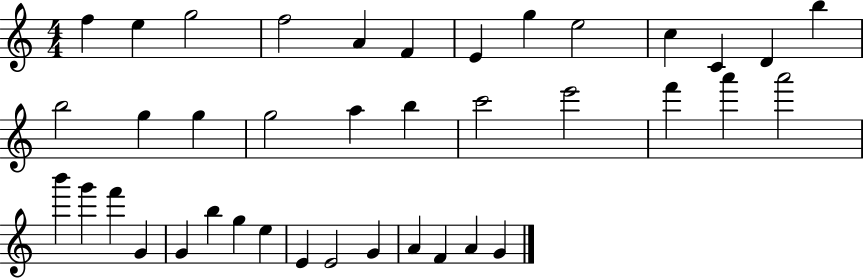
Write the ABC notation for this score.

X:1
T:
M:4/4
L:1/8
K:C
f2 e2 g4 | f4 A2 F2 | E2 g2 e4 | c2 C2 D2 b2 |
b4 g2 g2 | g4 a2 b2 | c'4 e'4 | f'2 a'2 a'4 |
b'2 g'2 f'2 G2 | G2 b2 g2 e2 | E2 E4 G2 | A2 F2 A2 G2 |]